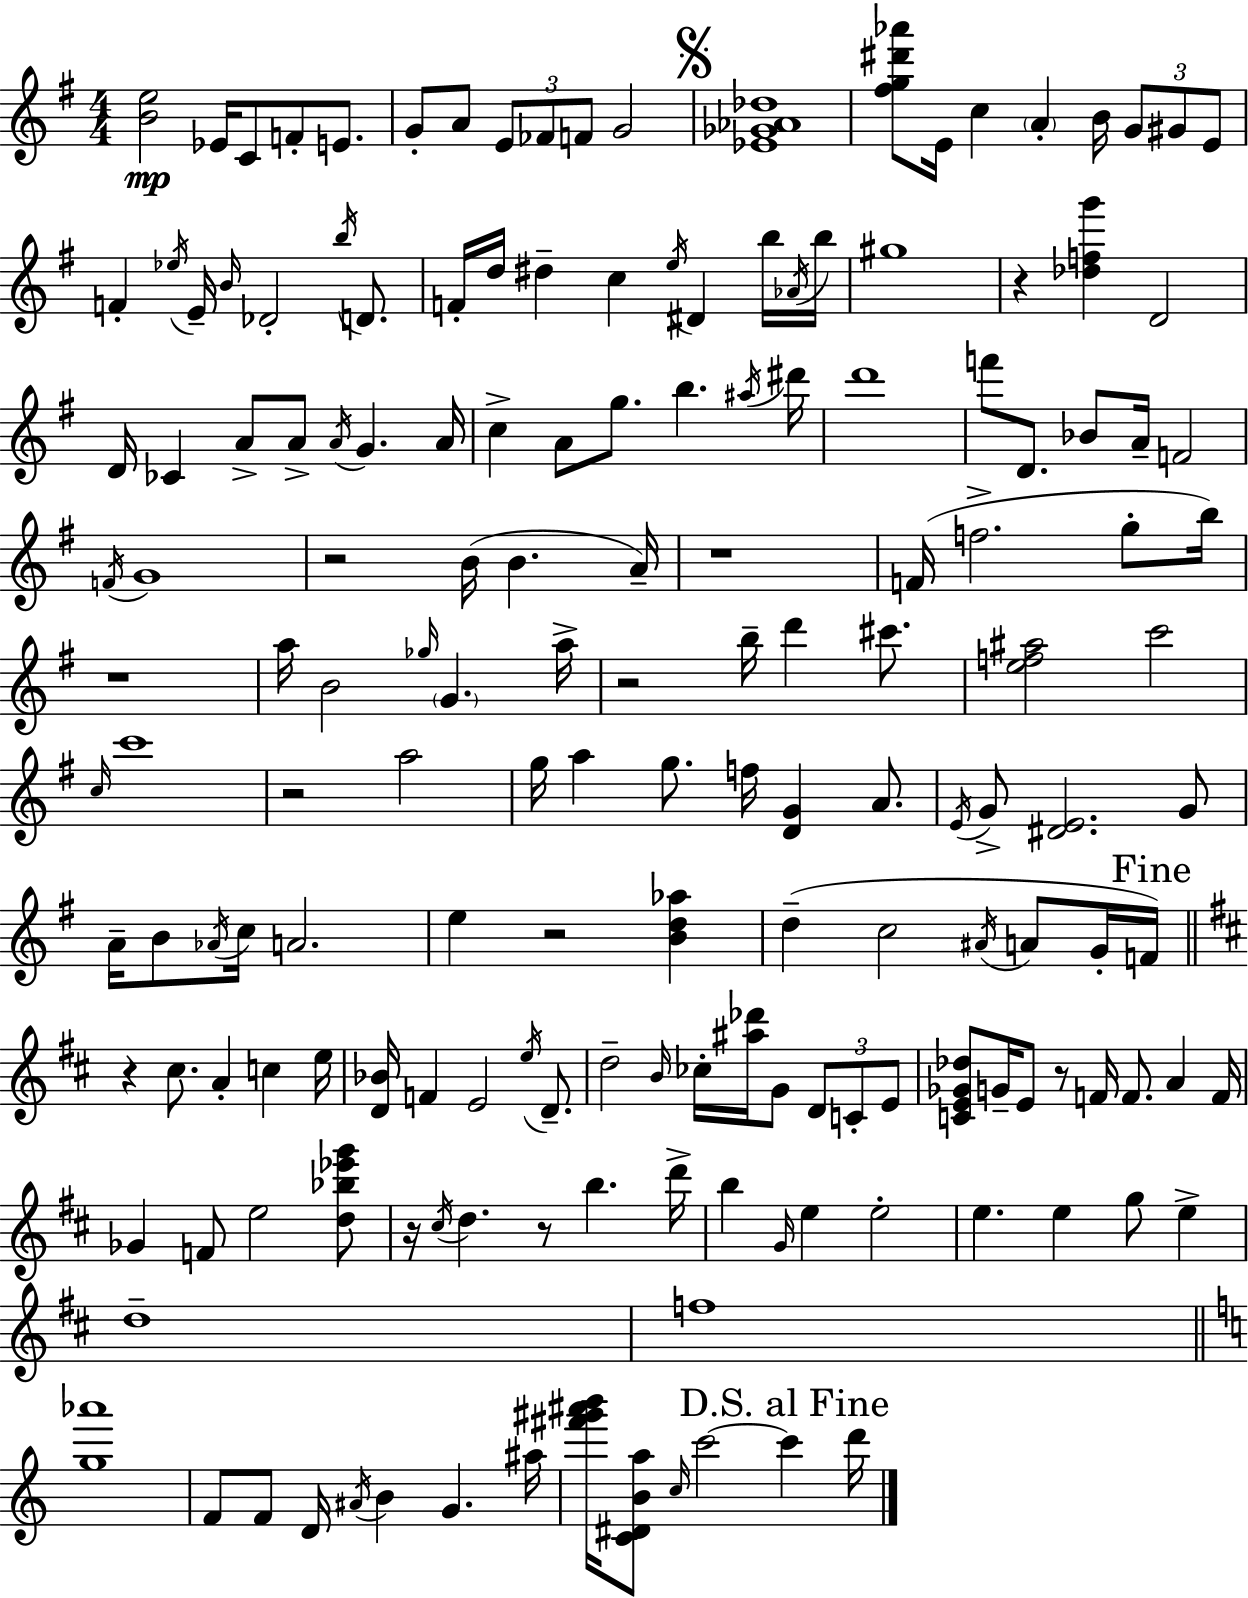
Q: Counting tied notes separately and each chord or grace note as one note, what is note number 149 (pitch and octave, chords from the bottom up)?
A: D4